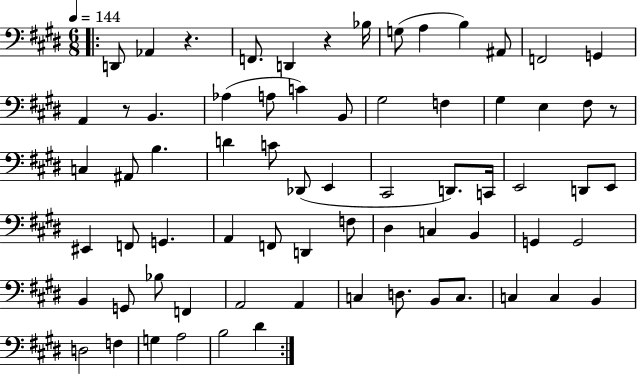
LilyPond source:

{
  \clef bass
  \numericTimeSignature
  \time 6/8
  \key e \major
  \tempo 4 = 144
  \repeat volta 2 { \bar ".|:" d,8 aes,4 r4. | f,8. d,4 r4 bes16 | g8( a4 b4) ais,8 | f,2 g,4 | \break a,4 r8 b,4. | aes4( a8 c'4) b,8 | gis2 f4 | gis4 e4 fis8 r8 | \break c4 ais,8 b4. | d'4 c'8 des,8( e,4 | cis,2 d,8.) c,16 | e,2 d,8 e,8 | \break eis,4 f,8 g,4. | a,4 f,8 d,4 f8 | dis4 c4 b,4 | g,4 g,2 | \break b,4 g,8 bes8 f,4 | a,2 a,4 | c4 d8. b,8 c8. | c4 c4 b,4 | \break d2 f4 | g4 a2 | b2 dis'4 | }
}